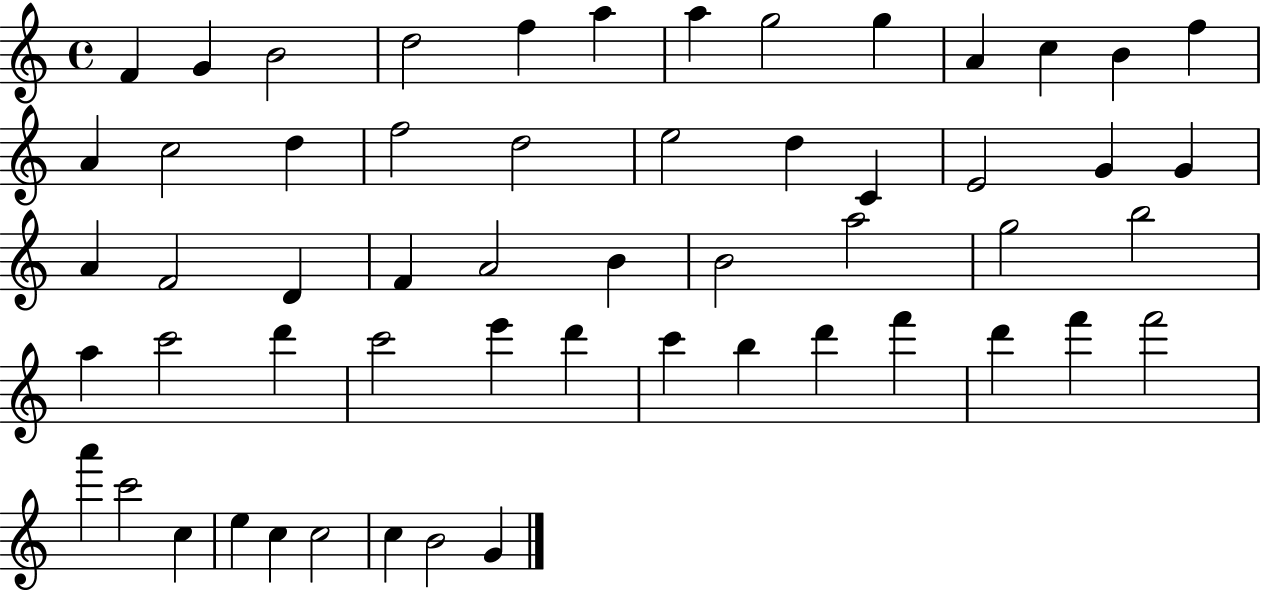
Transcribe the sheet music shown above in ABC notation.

X:1
T:
M:C
L:1/8
K:C
F2 G2 B4 | d4 f2 a2 | a2 g4 g2 | A2 c2 B2 f2 |
A2 c4 d2 | f4 d4 | e4 d2 C2 | E4 G2 G2 |
A2 F4 D2 | F2 A4 B2 | B4 a4 | g4 b4 |
a2 c'4 d'2 | c'4 e'2 d'2 | c'2 b2 d'2 f'2 | d'2 f'2 f'4 |
a'2 c'4 c2 | e2 c2 c4 | c2 B4 G2 |]